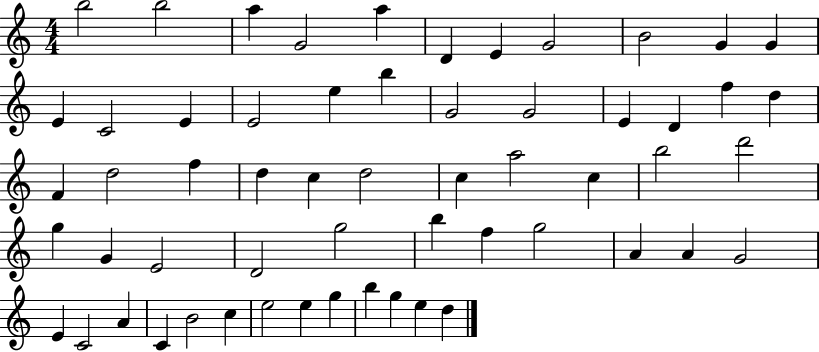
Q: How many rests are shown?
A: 0